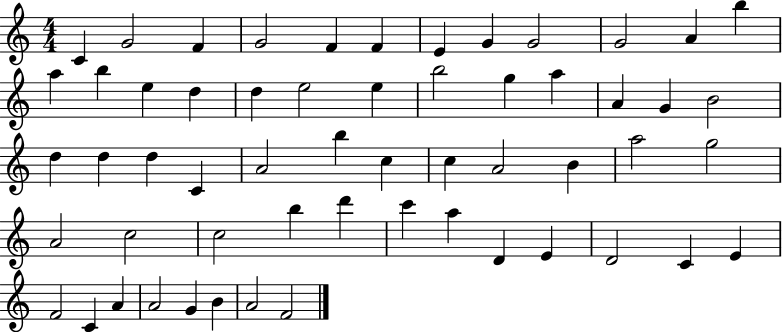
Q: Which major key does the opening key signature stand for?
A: C major